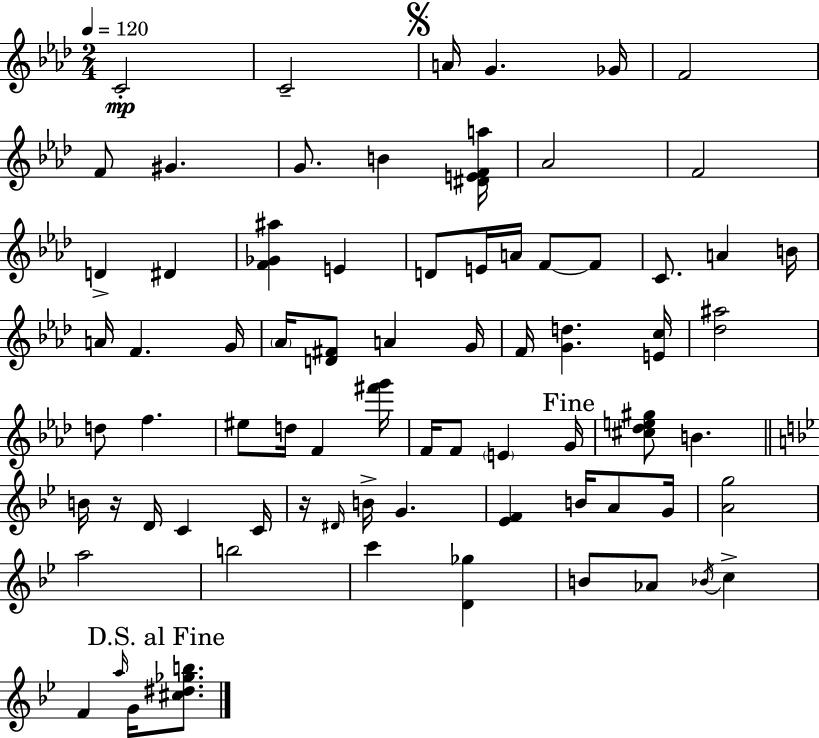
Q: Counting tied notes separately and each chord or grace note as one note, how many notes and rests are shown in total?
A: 74